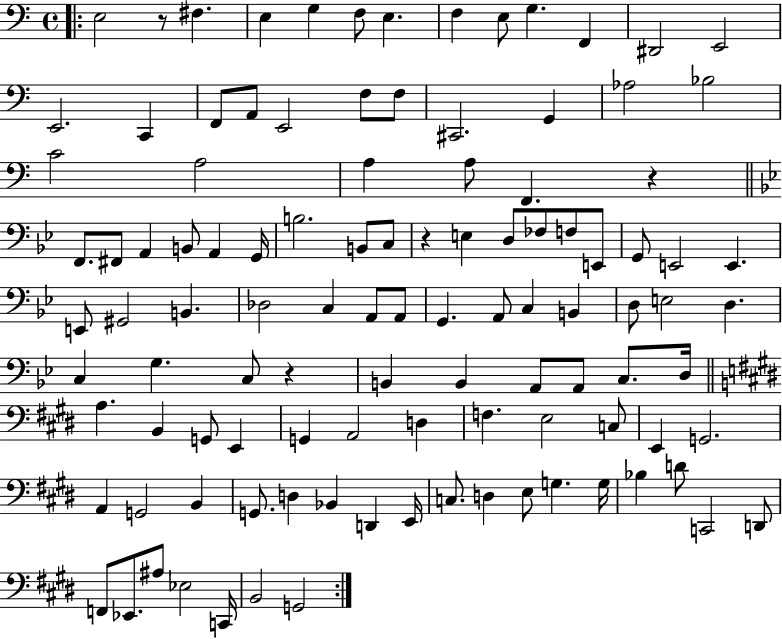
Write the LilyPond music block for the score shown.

{
  \clef bass
  \time 4/4
  \defaultTimeSignature
  \key c \major
  \repeat volta 2 { \bar ".|:" e2 r8 fis4. | e4 g4 f8 e4. | f4 e8 g4. f,4 | dis,2 e,2 | \break e,2. c,4 | f,8 a,8 e,2 f8 f8 | cis,2. g,4 | aes2 bes2 | \break c'2 a2 | a4 a8 f,4. r4 | \bar "||" \break \key bes \major f,8. fis,8 a,4 b,8 a,4 g,16 | b2. b,8 c8 | r4 e4 d8 fes8 f8 e,8 | g,8 e,2 e,4. | \break e,8 gis,2 b,4. | des2 c4 a,8 a,8 | g,4. a,8 c4 b,4 | d8 e2 d4. | \break c4 g4. c8 r4 | b,4 b,4 a,8 a,8 c8. d16 | \bar "||" \break \key e \major a4. b,4 g,8 e,4 | g,4 a,2 d4 | f4. e2 c8 | e,4 g,2. | \break a,4 g,2 b,4 | g,8. d4 bes,4 d,4 e,16 | c8. d4 e8 g4. g16 | bes4 d'8 c,2 d,8 | \break f,8 ees,8. ais8 ees2 c,16 | b,2 g,2 | }
}